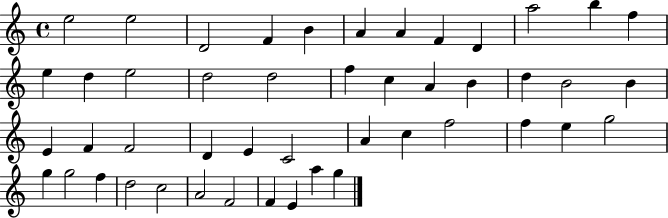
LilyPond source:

{
  \clef treble
  \time 4/4
  \defaultTimeSignature
  \key c \major
  e''2 e''2 | d'2 f'4 b'4 | a'4 a'4 f'4 d'4 | a''2 b''4 f''4 | \break e''4 d''4 e''2 | d''2 d''2 | f''4 c''4 a'4 b'4 | d''4 b'2 b'4 | \break e'4 f'4 f'2 | d'4 e'4 c'2 | a'4 c''4 f''2 | f''4 e''4 g''2 | \break g''4 g''2 f''4 | d''2 c''2 | a'2 f'2 | f'4 e'4 a''4 g''4 | \break \bar "|."
}